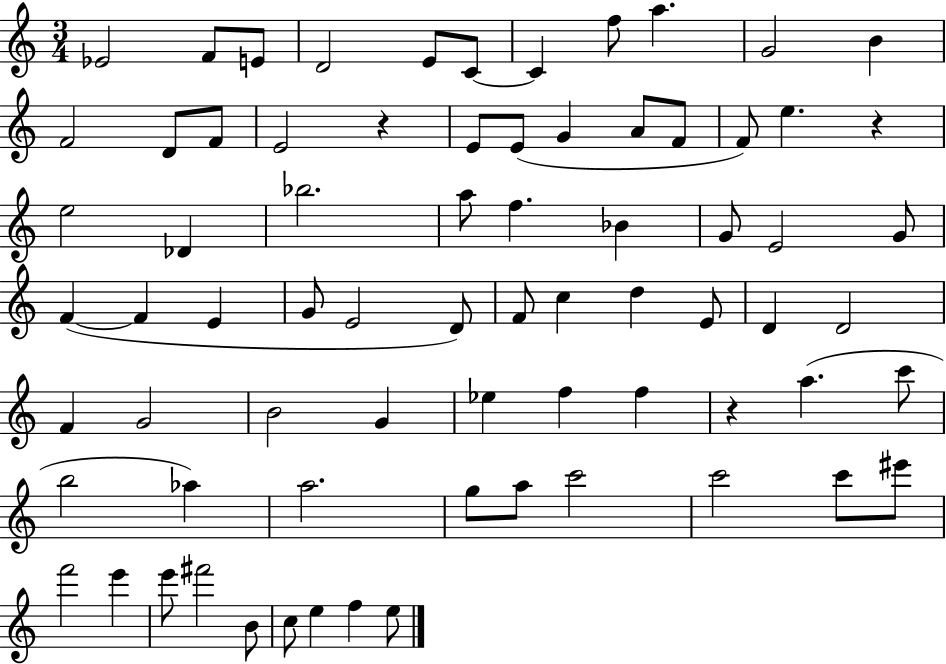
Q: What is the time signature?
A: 3/4